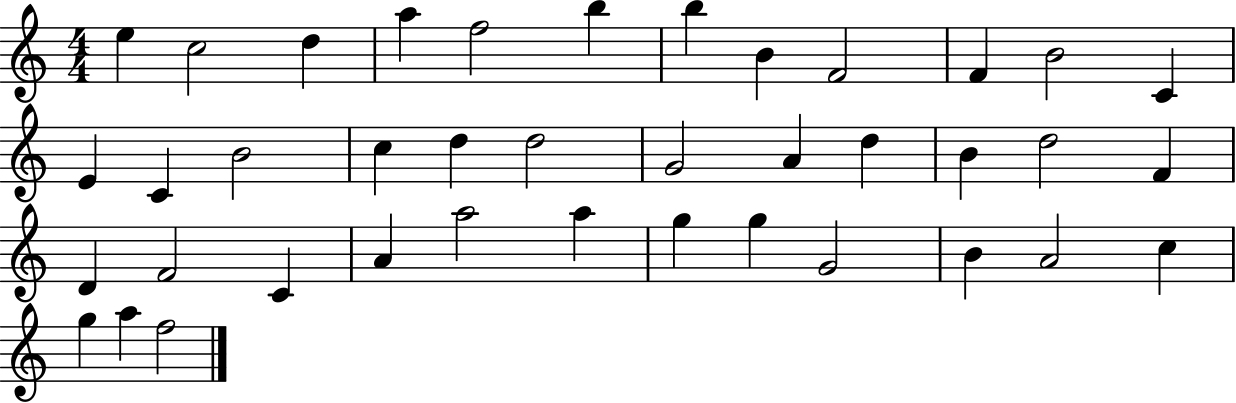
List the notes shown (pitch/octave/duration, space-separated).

E5/q C5/h D5/q A5/q F5/h B5/q B5/q B4/q F4/h F4/q B4/h C4/q E4/q C4/q B4/h C5/q D5/q D5/h G4/h A4/q D5/q B4/q D5/h F4/q D4/q F4/h C4/q A4/q A5/h A5/q G5/q G5/q G4/h B4/q A4/h C5/q G5/q A5/q F5/h